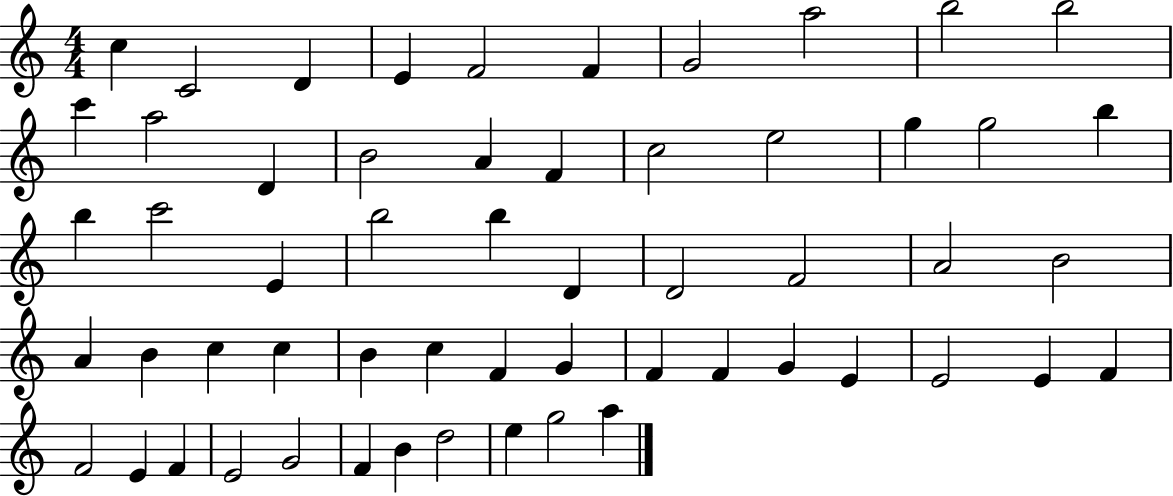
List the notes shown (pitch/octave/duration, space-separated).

C5/q C4/h D4/q E4/q F4/h F4/q G4/h A5/h B5/h B5/h C6/q A5/h D4/q B4/h A4/q F4/q C5/h E5/h G5/q G5/h B5/q B5/q C6/h E4/q B5/h B5/q D4/q D4/h F4/h A4/h B4/h A4/q B4/q C5/q C5/q B4/q C5/q F4/q G4/q F4/q F4/q G4/q E4/q E4/h E4/q F4/q F4/h E4/q F4/q E4/h G4/h F4/q B4/q D5/h E5/q G5/h A5/q